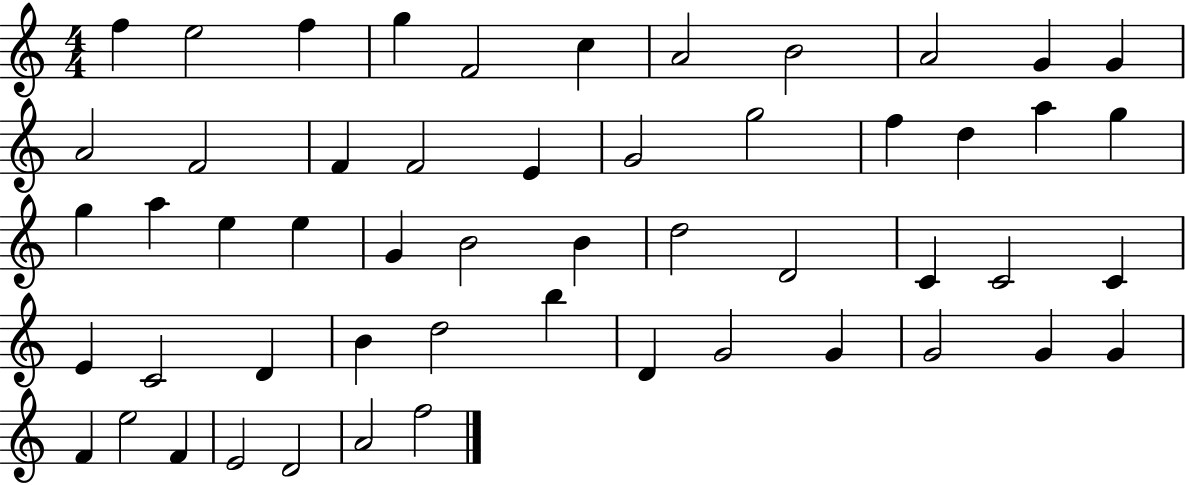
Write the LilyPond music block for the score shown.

{
  \clef treble
  \numericTimeSignature
  \time 4/4
  \key c \major
  f''4 e''2 f''4 | g''4 f'2 c''4 | a'2 b'2 | a'2 g'4 g'4 | \break a'2 f'2 | f'4 f'2 e'4 | g'2 g''2 | f''4 d''4 a''4 g''4 | \break g''4 a''4 e''4 e''4 | g'4 b'2 b'4 | d''2 d'2 | c'4 c'2 c'4 | \break e'4 c'2 d'4 | b'4 d''2 b''4 | d'4 g'2 g'4 | g'2 g'4 g'4 | \break f'4 e''2 f'4 | e'2 d'2 | a'2 f''2 | \bar "|."
}